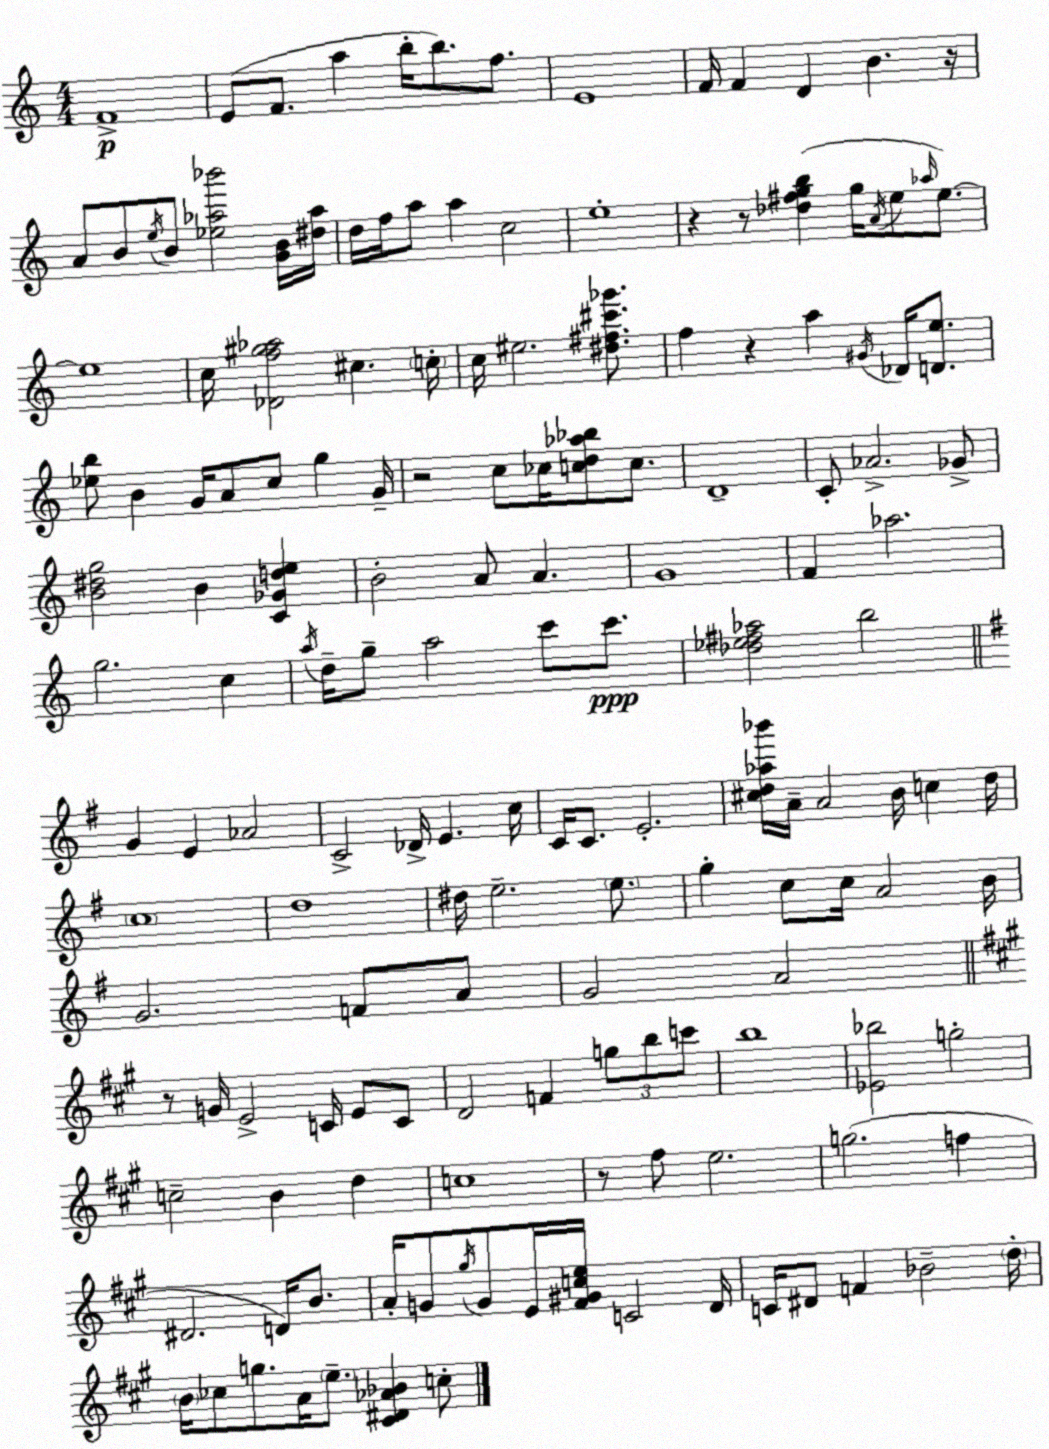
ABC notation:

X:1
T:
M:4/4
L:1/8
K:C
!p!!accent!F8 | (E F3/2 a2 .b/2 b3/2) f3/2 | E8 | F/2 F2 D2 B3 z/2 |
A B {/e/2} B [_e_a_b']4 [G=B]/2 [^d_a]/2 | d/2 f/2 a a2 c4 | .e8 | z2 z ([_d^fgb]2 g/2 {/A/2} e {_a/2} e3/2-) |
e8 | c/2 [_Df^g_a]4 ^c3 .=c/2 | c/2 ^e6 [^d^f^c'_g']3/2 | f2 z2 a2 {/^G/2} _D/2 [=De]3/2 |
[_eb] B2 G/2 A c g2 !tenuto!G/2 | z4 c _c/2 [=cd_a_b] =c3/2 | !tenuto!D8 | .C !accent!_A6 !accent!_G |
[B^dg]4 B2 [C_G=de]2 | .B4 A A3 | G8 | F2 _a6 |
g6 c2 | {/a/2} !tenuto!d/2 !tenuto!g a4 c' !ppp!c'3/2 | [_d_e^f_a]4 b4 ||
K:G
G2 E2 _A4 | !accent!C4 !accent!_D/2 E3 c/2 | C/2 C3/2 .E6 | [^cd_a_b']/2 !tenuto!=A/2 =A4 =B/2 =c2 d/2 |
c8 | d8 | ^d/2 !tenuto!e6 e3/2 | .g2 c c/2 A4 B/2 |
G6 =F A | G4 A4 ||
K:A
z =G/2 !accent!E4 =C/2 E =C | D4 =F2 (3=g b =c' | b8 | [_E_b]4 .=g4 |
!tenuto!=c4 B2 d2 | =c8 | z f e6 | (=g6 =f2 |
^D6 =D/2) B3/2 | .A/2 =G {/^g/2} =G E/2 [F^G=ce]/2 =C4 D/2 | =C/2 ^D =F2 !tenuto!_B4 .=d/2 | B/2 _c =g3/2 A/2 !tenuto!e3/2 [^C^D_A_B]2 .=c |]